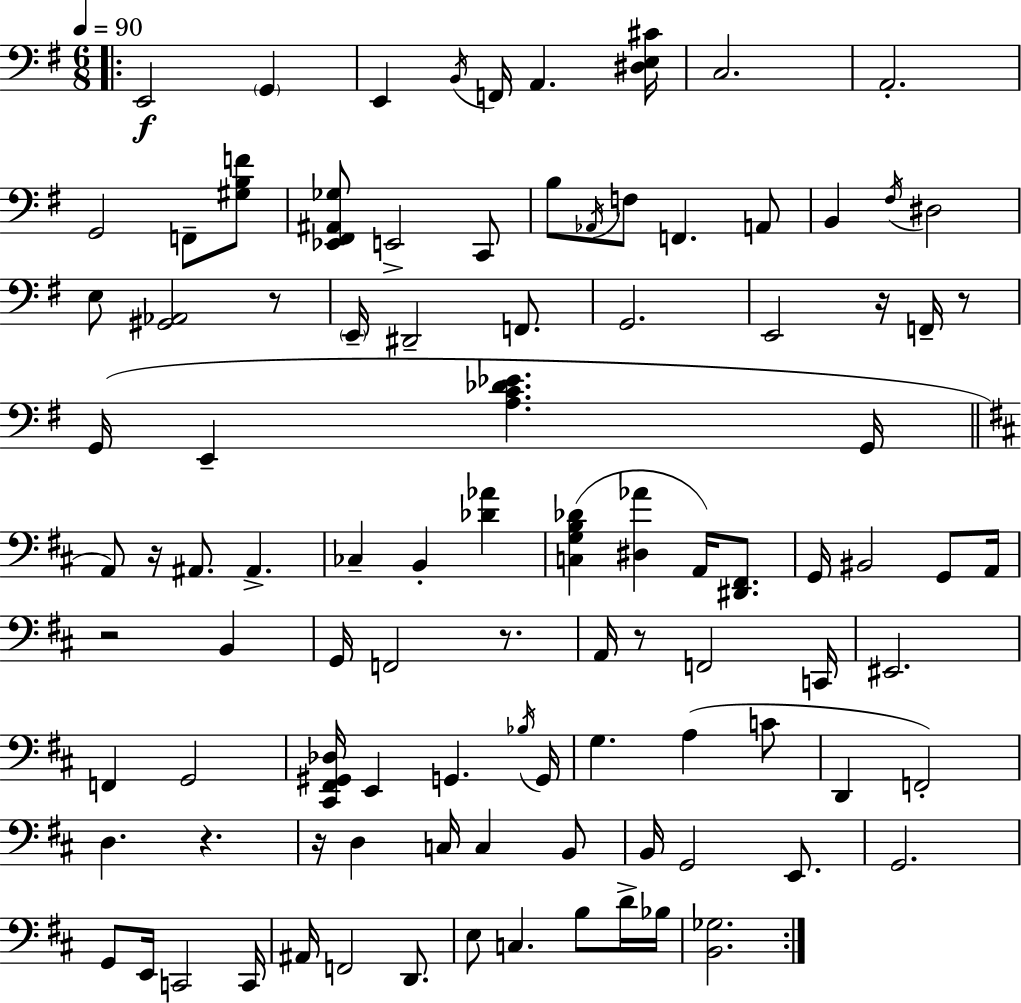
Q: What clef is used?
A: bass